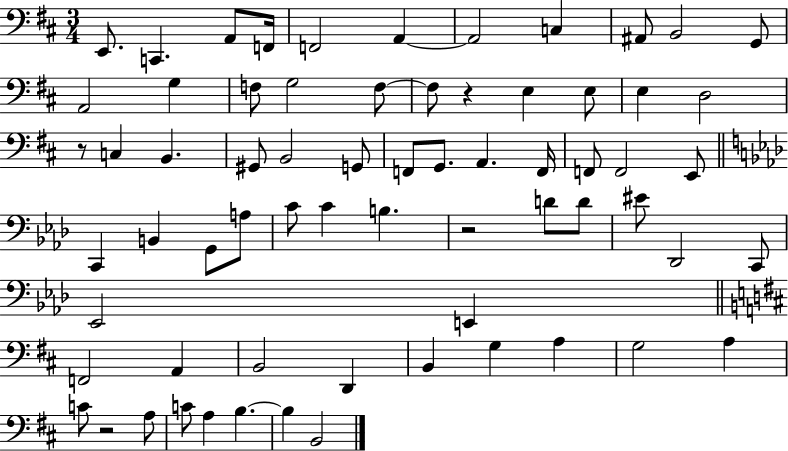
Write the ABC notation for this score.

X:1
T:
M:3/4
L:1/8
K:D clef=bass
E,,3/2 =C,,3 A,, =F,,/2 | =F,,4 A,,2- | A,,4 =C,2 | ^A,, B,,4 G,, |
A,,4 G,2 | =F, G,4 =F,- | =F, z2 E,2 E, | E,2 D,4 |
z =C,2 B,,3 | ^G,, B,,4 =G,, | =F,, G,,3/2 A,,3 =F,,/2 | =F,, =F,,4 E,, ||
K:Ab clef=bass
C,,2 =B,,2 G,, =A, | C C2 =B,3 | z4 =D =D | ^E D,,4 C,, |
E,,4 =E,,2 ||
K:Bm clef=bass
=F,,4 A,,2 | B,,4 D,,2 | B,,2 G,2 A,2 | G,4 A,2 |
=C z4 A, | =C A,2 B,3- | B,2 B,,4 |]